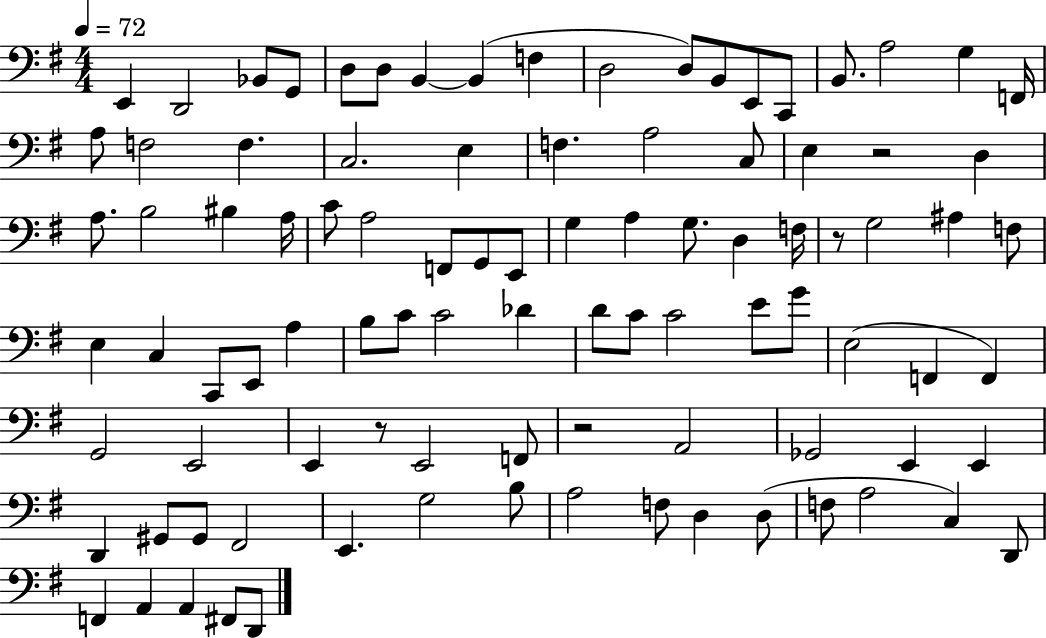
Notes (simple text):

E2/q D2/h Bb2/e G2/e D3/e D3/e B2/q B2/q F3/q D3/h D3/e B2/e E2/e C2/e B2/e. A3/h G3/q F2/s A3/e F3/h F3/q. C3/h. E3/q F3/q. A3/h C3/e E3/q R/h D3/q A3/e. B3/h B#3/q A3/s C4/e A3/h F2/e G2/e E2/e G3/q A3/q G3/e. D3/q F3/s R/e G3/h A#3/q F3/e E3/q C3/q C2/e E2/e A3/q B3/e C4/e C4/h Db4/q D4/e C4/e C4/h E4/e G4/e E3/h F2/q F2/q G2/h E2/h E2/q R/e E2/h F2/e R/h A2/h Gb2/h E2/q E2/q D2/q G#2/e G#2/e F#2/h E2/q. G3/h B3/e A3/h F3/e D3/q D3/e F3/e A3/h C3/q D2/e F2/q A2/q A2/q F#2/e D2/e